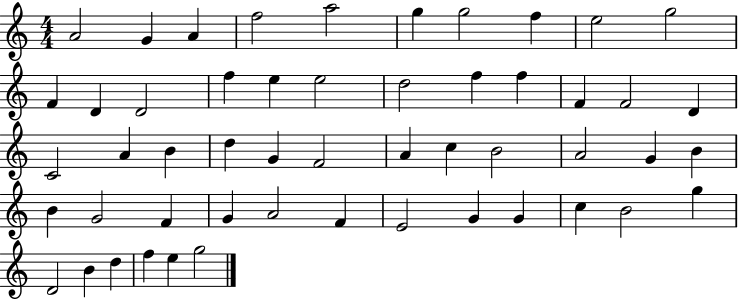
X:1
T:
M:4/4
L:1/8
K:C
A4 G2 A2 | f4 a4 | g2 g4 f2 | e4 g4 |
F2 D2 D4 | f2 e2 e4 | d4 f2 f2 | F2 F4 D2 |
C4 A2 B2 | d2 G2 F4 | A2 c2 B4 | A4 G2 B2 |
B2 G4 F2 | G2 A4 F2 | E4 G2 G2 | c2 B4 g2 |
D4 B2 d2 | f2 e2 g4 |]